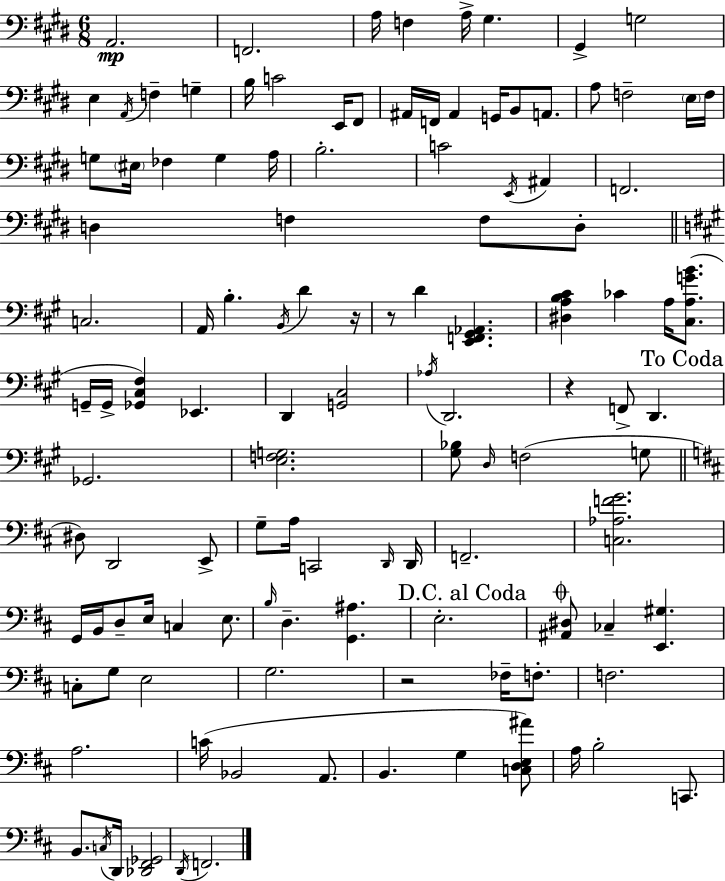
X:1
T:
M:6/8
L:1/8
K:E clef=bass
!mp!A,,6 | =F,,6 | A,/2 =F,2 !accent!A,/2 G,3 | !accent!G,,2 =G,4 |
E,2 {/A,,/2} !tenuto!=F,2 !tenuto!=G,2 | B,/2 =C4 E,,/2 F,, | ^A,,/2 =F,,/2 ^A,,2 =G,,/2 B,, =A,,3/2 | A, !tenuto!=F,4 E,/2 =F,/2 |
=G, ^E,/2 _F,2 =G,2 A,/2 | .B,6 | =C4 {/E,,/2} ^A,,2 | =F,,6 |
=D,2 =F,2 =F, .=D, ||
K:A clef=bass
=C,6 | A,,/2 .B,3 {/B,,/2} D2 z/2 | z D2 [E,,=F,,G,,_A,,]3 | [^D,A,B,C]2 _C2 A,/2 ([^C,A,=GB]3/2 |
!tenuto!=G,,/2 !accent!=G,,/2 [_G,,C,F,]2) _E,,3 | D,,2 [=G,,C,]4 | {/_A,/2} D,,6 | z2 !accent!=F,, D,,3 "^To Coda"|
_G,,6 | [E,=F,=G,]6 | [G,_B,] {D,/2} (=F,4 =G, ||
K:D clef=bass
^D,) =D,,4 !accent!E,, | !tenuto!G, A,/2 =C,,4 {D,,/2} D,,/2 | !tenuto!=F,,6 | [=C,_A,=FG]6 |
G,,/2 B,,/2 !tenuto!D, E,/2 =C,2 E,3/2 | {B,/2} !tenuto!D,3 [G,,^A,]3 | .E,6 "^D.C. al Coda"| !coda![^A,,^D,] !tenuto!_C,2 [E,,^G,]3 |
.=C, G, E,4 | G,6 | z4 !tenuto!_F,/2 .=F,3/2 | =F,6 |
A,6 | (=C/2 _B,,4 A,,3/2 | B,,3 G,2 [=C,D,E,^A]) | A,/2 .B,4 =C,,3/2 |
B,,3/2 {/=C,/2} D,,/2 [_D,,F,,_G,,]4 | {/D,,/2} =F,,6 |]